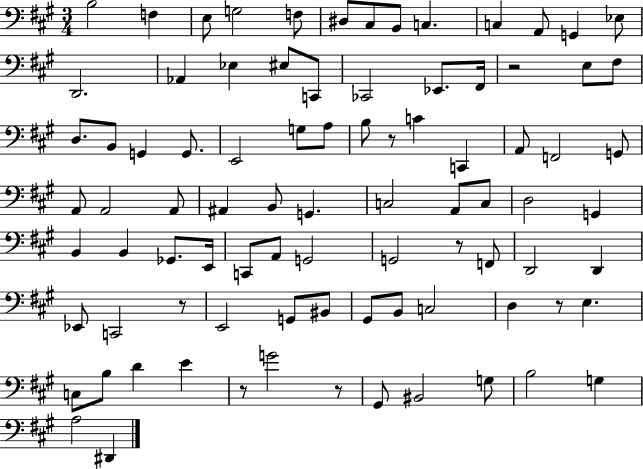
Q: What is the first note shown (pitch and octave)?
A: B3